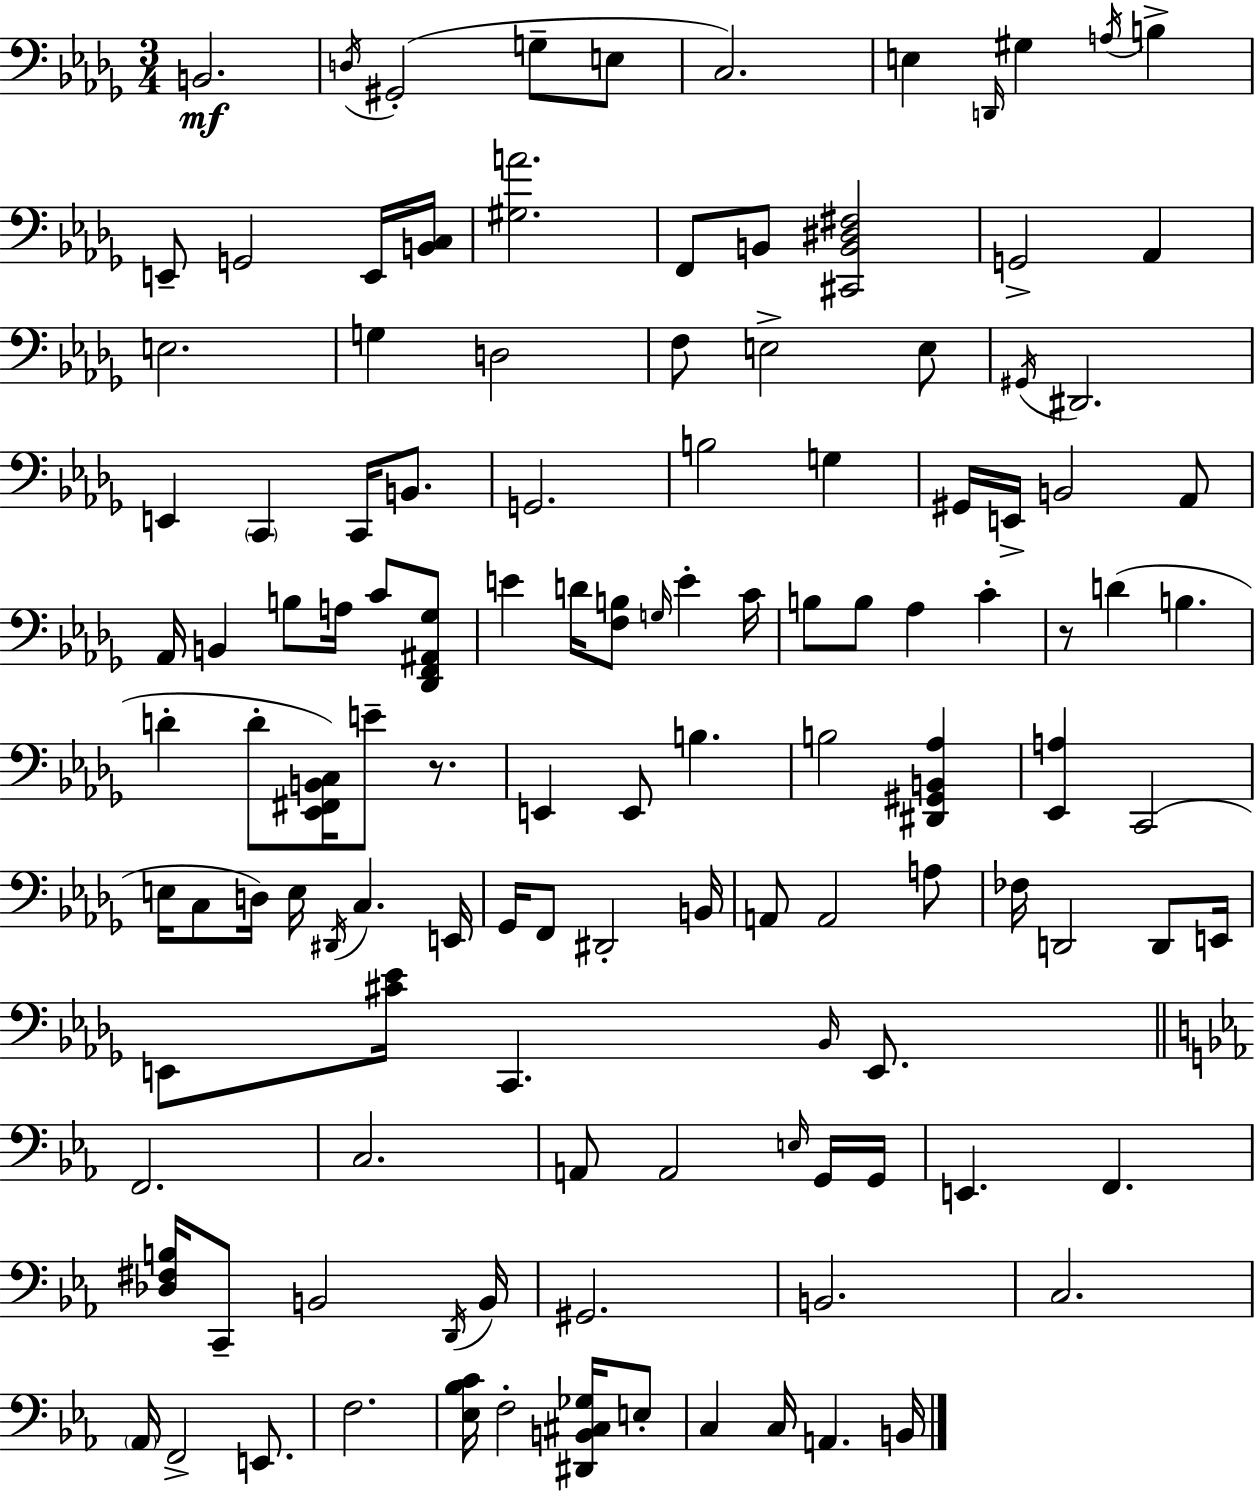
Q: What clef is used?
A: bass